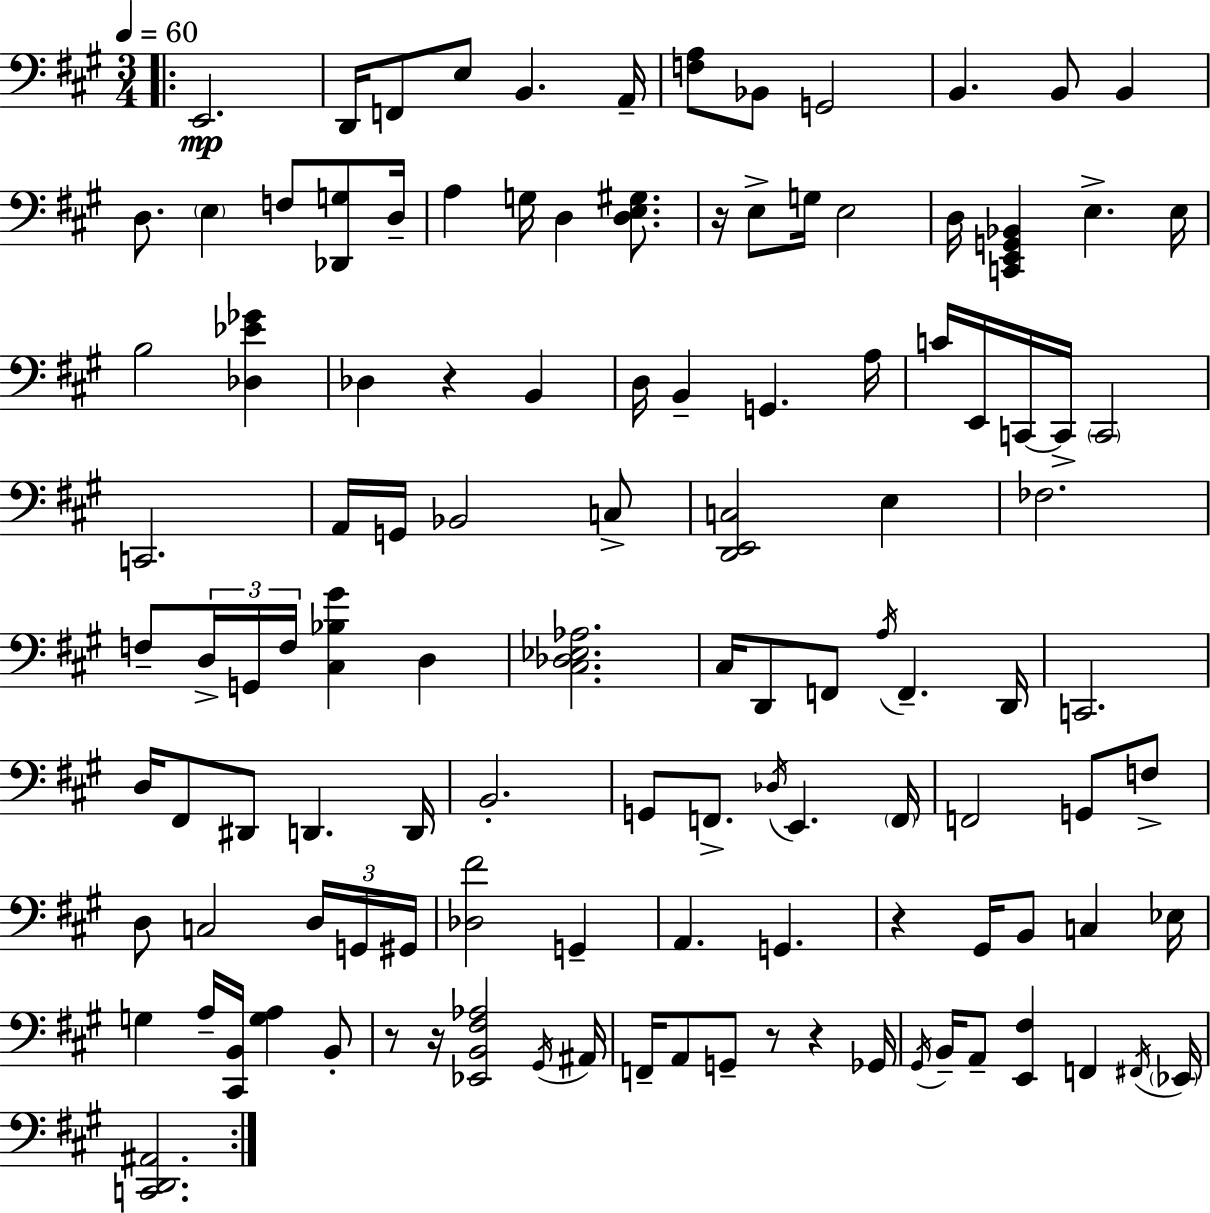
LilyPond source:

{
  \clef bass
  \numericTimeSignature
  \time 3/4
  \key a \major
  \tempo 4 = 60
  \repeat volta 2 { \bar ".|:" e,2.\mp | d,16 f,8 e8 b,4. a,16-- | <f a>8 bes,8 g,2 | b,4. b,8 b,4 | \break d8. \parenthesize e4 f8 <des, g>8 d16-- | a4 g16 d4 <d e gis>8. | r16 e8-> g16 e2 | d16 <c, e, g, bes,>4 e4.-> e16 | \break b2 <des ees' ges'>4 | des4 r4 b,4 | d16 b,4-- g,4. a16 | c'16 e,16 c,16~ c,16-> \parenthesize c,2 | \break c,2. | a,16 g,16 bes,2 c8-> | <d, e, c>2 e4 | fes2. | \break f8-- \tuplet 3/2 { d16-> g,16 f16 } <cis bes gis'>4 d4 | <cis des ees aes>2. | cis16 d,8 f,8 \acciaccatura { a16 } f,4.-- d,16 | c,2. | \break d16 fis,8 dis,8 d,4. d,16 | b,2.-. | g,8 f,8.-> \acciaccatura { des16 } e,4. \parenthesize f,16 | f,2 g,8 f8-> | \break d8 c2 \tuplet 3/2 { d16 g,16 gis,16 } | <des fis'>2 g,4-- | a,4. g,4. | r4 gis,16 b,8 c4 ees16 | \break g4 a16-- <cis, b,>16 <g a>4 b,8-. | r8 r16 <ees, b, fis aes>2 \acciaccatura { gis,16 } ais,16 | f,16-- a,8 g,8-- r8 r4 ges,16 | \acciaccatura { gis,16 } b,16-- a,8-- <e, fis>4 f,4 \acciaccatura { fis,16 } \parenthesize ees,16 | \break <c, d, ais,>2. | }
}